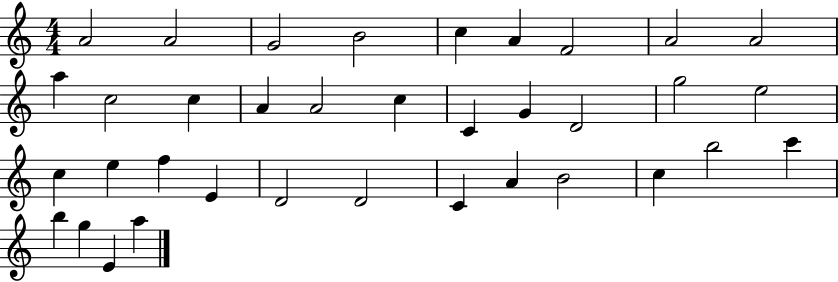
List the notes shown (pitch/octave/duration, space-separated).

A4/h A4/h G4/h B4/h C5/q A4/q F4/h A4/h A4/h A5/q C5/h C5/q A4/q A4/h C5/q C4/q G4/q D4/h G5/h E5/h C5/q E5/q F5/q E4/q D4/h D4/h C4/q A4/q B4/h C5/q B5/h C6/q B5/q G5/q E4/q A5/q